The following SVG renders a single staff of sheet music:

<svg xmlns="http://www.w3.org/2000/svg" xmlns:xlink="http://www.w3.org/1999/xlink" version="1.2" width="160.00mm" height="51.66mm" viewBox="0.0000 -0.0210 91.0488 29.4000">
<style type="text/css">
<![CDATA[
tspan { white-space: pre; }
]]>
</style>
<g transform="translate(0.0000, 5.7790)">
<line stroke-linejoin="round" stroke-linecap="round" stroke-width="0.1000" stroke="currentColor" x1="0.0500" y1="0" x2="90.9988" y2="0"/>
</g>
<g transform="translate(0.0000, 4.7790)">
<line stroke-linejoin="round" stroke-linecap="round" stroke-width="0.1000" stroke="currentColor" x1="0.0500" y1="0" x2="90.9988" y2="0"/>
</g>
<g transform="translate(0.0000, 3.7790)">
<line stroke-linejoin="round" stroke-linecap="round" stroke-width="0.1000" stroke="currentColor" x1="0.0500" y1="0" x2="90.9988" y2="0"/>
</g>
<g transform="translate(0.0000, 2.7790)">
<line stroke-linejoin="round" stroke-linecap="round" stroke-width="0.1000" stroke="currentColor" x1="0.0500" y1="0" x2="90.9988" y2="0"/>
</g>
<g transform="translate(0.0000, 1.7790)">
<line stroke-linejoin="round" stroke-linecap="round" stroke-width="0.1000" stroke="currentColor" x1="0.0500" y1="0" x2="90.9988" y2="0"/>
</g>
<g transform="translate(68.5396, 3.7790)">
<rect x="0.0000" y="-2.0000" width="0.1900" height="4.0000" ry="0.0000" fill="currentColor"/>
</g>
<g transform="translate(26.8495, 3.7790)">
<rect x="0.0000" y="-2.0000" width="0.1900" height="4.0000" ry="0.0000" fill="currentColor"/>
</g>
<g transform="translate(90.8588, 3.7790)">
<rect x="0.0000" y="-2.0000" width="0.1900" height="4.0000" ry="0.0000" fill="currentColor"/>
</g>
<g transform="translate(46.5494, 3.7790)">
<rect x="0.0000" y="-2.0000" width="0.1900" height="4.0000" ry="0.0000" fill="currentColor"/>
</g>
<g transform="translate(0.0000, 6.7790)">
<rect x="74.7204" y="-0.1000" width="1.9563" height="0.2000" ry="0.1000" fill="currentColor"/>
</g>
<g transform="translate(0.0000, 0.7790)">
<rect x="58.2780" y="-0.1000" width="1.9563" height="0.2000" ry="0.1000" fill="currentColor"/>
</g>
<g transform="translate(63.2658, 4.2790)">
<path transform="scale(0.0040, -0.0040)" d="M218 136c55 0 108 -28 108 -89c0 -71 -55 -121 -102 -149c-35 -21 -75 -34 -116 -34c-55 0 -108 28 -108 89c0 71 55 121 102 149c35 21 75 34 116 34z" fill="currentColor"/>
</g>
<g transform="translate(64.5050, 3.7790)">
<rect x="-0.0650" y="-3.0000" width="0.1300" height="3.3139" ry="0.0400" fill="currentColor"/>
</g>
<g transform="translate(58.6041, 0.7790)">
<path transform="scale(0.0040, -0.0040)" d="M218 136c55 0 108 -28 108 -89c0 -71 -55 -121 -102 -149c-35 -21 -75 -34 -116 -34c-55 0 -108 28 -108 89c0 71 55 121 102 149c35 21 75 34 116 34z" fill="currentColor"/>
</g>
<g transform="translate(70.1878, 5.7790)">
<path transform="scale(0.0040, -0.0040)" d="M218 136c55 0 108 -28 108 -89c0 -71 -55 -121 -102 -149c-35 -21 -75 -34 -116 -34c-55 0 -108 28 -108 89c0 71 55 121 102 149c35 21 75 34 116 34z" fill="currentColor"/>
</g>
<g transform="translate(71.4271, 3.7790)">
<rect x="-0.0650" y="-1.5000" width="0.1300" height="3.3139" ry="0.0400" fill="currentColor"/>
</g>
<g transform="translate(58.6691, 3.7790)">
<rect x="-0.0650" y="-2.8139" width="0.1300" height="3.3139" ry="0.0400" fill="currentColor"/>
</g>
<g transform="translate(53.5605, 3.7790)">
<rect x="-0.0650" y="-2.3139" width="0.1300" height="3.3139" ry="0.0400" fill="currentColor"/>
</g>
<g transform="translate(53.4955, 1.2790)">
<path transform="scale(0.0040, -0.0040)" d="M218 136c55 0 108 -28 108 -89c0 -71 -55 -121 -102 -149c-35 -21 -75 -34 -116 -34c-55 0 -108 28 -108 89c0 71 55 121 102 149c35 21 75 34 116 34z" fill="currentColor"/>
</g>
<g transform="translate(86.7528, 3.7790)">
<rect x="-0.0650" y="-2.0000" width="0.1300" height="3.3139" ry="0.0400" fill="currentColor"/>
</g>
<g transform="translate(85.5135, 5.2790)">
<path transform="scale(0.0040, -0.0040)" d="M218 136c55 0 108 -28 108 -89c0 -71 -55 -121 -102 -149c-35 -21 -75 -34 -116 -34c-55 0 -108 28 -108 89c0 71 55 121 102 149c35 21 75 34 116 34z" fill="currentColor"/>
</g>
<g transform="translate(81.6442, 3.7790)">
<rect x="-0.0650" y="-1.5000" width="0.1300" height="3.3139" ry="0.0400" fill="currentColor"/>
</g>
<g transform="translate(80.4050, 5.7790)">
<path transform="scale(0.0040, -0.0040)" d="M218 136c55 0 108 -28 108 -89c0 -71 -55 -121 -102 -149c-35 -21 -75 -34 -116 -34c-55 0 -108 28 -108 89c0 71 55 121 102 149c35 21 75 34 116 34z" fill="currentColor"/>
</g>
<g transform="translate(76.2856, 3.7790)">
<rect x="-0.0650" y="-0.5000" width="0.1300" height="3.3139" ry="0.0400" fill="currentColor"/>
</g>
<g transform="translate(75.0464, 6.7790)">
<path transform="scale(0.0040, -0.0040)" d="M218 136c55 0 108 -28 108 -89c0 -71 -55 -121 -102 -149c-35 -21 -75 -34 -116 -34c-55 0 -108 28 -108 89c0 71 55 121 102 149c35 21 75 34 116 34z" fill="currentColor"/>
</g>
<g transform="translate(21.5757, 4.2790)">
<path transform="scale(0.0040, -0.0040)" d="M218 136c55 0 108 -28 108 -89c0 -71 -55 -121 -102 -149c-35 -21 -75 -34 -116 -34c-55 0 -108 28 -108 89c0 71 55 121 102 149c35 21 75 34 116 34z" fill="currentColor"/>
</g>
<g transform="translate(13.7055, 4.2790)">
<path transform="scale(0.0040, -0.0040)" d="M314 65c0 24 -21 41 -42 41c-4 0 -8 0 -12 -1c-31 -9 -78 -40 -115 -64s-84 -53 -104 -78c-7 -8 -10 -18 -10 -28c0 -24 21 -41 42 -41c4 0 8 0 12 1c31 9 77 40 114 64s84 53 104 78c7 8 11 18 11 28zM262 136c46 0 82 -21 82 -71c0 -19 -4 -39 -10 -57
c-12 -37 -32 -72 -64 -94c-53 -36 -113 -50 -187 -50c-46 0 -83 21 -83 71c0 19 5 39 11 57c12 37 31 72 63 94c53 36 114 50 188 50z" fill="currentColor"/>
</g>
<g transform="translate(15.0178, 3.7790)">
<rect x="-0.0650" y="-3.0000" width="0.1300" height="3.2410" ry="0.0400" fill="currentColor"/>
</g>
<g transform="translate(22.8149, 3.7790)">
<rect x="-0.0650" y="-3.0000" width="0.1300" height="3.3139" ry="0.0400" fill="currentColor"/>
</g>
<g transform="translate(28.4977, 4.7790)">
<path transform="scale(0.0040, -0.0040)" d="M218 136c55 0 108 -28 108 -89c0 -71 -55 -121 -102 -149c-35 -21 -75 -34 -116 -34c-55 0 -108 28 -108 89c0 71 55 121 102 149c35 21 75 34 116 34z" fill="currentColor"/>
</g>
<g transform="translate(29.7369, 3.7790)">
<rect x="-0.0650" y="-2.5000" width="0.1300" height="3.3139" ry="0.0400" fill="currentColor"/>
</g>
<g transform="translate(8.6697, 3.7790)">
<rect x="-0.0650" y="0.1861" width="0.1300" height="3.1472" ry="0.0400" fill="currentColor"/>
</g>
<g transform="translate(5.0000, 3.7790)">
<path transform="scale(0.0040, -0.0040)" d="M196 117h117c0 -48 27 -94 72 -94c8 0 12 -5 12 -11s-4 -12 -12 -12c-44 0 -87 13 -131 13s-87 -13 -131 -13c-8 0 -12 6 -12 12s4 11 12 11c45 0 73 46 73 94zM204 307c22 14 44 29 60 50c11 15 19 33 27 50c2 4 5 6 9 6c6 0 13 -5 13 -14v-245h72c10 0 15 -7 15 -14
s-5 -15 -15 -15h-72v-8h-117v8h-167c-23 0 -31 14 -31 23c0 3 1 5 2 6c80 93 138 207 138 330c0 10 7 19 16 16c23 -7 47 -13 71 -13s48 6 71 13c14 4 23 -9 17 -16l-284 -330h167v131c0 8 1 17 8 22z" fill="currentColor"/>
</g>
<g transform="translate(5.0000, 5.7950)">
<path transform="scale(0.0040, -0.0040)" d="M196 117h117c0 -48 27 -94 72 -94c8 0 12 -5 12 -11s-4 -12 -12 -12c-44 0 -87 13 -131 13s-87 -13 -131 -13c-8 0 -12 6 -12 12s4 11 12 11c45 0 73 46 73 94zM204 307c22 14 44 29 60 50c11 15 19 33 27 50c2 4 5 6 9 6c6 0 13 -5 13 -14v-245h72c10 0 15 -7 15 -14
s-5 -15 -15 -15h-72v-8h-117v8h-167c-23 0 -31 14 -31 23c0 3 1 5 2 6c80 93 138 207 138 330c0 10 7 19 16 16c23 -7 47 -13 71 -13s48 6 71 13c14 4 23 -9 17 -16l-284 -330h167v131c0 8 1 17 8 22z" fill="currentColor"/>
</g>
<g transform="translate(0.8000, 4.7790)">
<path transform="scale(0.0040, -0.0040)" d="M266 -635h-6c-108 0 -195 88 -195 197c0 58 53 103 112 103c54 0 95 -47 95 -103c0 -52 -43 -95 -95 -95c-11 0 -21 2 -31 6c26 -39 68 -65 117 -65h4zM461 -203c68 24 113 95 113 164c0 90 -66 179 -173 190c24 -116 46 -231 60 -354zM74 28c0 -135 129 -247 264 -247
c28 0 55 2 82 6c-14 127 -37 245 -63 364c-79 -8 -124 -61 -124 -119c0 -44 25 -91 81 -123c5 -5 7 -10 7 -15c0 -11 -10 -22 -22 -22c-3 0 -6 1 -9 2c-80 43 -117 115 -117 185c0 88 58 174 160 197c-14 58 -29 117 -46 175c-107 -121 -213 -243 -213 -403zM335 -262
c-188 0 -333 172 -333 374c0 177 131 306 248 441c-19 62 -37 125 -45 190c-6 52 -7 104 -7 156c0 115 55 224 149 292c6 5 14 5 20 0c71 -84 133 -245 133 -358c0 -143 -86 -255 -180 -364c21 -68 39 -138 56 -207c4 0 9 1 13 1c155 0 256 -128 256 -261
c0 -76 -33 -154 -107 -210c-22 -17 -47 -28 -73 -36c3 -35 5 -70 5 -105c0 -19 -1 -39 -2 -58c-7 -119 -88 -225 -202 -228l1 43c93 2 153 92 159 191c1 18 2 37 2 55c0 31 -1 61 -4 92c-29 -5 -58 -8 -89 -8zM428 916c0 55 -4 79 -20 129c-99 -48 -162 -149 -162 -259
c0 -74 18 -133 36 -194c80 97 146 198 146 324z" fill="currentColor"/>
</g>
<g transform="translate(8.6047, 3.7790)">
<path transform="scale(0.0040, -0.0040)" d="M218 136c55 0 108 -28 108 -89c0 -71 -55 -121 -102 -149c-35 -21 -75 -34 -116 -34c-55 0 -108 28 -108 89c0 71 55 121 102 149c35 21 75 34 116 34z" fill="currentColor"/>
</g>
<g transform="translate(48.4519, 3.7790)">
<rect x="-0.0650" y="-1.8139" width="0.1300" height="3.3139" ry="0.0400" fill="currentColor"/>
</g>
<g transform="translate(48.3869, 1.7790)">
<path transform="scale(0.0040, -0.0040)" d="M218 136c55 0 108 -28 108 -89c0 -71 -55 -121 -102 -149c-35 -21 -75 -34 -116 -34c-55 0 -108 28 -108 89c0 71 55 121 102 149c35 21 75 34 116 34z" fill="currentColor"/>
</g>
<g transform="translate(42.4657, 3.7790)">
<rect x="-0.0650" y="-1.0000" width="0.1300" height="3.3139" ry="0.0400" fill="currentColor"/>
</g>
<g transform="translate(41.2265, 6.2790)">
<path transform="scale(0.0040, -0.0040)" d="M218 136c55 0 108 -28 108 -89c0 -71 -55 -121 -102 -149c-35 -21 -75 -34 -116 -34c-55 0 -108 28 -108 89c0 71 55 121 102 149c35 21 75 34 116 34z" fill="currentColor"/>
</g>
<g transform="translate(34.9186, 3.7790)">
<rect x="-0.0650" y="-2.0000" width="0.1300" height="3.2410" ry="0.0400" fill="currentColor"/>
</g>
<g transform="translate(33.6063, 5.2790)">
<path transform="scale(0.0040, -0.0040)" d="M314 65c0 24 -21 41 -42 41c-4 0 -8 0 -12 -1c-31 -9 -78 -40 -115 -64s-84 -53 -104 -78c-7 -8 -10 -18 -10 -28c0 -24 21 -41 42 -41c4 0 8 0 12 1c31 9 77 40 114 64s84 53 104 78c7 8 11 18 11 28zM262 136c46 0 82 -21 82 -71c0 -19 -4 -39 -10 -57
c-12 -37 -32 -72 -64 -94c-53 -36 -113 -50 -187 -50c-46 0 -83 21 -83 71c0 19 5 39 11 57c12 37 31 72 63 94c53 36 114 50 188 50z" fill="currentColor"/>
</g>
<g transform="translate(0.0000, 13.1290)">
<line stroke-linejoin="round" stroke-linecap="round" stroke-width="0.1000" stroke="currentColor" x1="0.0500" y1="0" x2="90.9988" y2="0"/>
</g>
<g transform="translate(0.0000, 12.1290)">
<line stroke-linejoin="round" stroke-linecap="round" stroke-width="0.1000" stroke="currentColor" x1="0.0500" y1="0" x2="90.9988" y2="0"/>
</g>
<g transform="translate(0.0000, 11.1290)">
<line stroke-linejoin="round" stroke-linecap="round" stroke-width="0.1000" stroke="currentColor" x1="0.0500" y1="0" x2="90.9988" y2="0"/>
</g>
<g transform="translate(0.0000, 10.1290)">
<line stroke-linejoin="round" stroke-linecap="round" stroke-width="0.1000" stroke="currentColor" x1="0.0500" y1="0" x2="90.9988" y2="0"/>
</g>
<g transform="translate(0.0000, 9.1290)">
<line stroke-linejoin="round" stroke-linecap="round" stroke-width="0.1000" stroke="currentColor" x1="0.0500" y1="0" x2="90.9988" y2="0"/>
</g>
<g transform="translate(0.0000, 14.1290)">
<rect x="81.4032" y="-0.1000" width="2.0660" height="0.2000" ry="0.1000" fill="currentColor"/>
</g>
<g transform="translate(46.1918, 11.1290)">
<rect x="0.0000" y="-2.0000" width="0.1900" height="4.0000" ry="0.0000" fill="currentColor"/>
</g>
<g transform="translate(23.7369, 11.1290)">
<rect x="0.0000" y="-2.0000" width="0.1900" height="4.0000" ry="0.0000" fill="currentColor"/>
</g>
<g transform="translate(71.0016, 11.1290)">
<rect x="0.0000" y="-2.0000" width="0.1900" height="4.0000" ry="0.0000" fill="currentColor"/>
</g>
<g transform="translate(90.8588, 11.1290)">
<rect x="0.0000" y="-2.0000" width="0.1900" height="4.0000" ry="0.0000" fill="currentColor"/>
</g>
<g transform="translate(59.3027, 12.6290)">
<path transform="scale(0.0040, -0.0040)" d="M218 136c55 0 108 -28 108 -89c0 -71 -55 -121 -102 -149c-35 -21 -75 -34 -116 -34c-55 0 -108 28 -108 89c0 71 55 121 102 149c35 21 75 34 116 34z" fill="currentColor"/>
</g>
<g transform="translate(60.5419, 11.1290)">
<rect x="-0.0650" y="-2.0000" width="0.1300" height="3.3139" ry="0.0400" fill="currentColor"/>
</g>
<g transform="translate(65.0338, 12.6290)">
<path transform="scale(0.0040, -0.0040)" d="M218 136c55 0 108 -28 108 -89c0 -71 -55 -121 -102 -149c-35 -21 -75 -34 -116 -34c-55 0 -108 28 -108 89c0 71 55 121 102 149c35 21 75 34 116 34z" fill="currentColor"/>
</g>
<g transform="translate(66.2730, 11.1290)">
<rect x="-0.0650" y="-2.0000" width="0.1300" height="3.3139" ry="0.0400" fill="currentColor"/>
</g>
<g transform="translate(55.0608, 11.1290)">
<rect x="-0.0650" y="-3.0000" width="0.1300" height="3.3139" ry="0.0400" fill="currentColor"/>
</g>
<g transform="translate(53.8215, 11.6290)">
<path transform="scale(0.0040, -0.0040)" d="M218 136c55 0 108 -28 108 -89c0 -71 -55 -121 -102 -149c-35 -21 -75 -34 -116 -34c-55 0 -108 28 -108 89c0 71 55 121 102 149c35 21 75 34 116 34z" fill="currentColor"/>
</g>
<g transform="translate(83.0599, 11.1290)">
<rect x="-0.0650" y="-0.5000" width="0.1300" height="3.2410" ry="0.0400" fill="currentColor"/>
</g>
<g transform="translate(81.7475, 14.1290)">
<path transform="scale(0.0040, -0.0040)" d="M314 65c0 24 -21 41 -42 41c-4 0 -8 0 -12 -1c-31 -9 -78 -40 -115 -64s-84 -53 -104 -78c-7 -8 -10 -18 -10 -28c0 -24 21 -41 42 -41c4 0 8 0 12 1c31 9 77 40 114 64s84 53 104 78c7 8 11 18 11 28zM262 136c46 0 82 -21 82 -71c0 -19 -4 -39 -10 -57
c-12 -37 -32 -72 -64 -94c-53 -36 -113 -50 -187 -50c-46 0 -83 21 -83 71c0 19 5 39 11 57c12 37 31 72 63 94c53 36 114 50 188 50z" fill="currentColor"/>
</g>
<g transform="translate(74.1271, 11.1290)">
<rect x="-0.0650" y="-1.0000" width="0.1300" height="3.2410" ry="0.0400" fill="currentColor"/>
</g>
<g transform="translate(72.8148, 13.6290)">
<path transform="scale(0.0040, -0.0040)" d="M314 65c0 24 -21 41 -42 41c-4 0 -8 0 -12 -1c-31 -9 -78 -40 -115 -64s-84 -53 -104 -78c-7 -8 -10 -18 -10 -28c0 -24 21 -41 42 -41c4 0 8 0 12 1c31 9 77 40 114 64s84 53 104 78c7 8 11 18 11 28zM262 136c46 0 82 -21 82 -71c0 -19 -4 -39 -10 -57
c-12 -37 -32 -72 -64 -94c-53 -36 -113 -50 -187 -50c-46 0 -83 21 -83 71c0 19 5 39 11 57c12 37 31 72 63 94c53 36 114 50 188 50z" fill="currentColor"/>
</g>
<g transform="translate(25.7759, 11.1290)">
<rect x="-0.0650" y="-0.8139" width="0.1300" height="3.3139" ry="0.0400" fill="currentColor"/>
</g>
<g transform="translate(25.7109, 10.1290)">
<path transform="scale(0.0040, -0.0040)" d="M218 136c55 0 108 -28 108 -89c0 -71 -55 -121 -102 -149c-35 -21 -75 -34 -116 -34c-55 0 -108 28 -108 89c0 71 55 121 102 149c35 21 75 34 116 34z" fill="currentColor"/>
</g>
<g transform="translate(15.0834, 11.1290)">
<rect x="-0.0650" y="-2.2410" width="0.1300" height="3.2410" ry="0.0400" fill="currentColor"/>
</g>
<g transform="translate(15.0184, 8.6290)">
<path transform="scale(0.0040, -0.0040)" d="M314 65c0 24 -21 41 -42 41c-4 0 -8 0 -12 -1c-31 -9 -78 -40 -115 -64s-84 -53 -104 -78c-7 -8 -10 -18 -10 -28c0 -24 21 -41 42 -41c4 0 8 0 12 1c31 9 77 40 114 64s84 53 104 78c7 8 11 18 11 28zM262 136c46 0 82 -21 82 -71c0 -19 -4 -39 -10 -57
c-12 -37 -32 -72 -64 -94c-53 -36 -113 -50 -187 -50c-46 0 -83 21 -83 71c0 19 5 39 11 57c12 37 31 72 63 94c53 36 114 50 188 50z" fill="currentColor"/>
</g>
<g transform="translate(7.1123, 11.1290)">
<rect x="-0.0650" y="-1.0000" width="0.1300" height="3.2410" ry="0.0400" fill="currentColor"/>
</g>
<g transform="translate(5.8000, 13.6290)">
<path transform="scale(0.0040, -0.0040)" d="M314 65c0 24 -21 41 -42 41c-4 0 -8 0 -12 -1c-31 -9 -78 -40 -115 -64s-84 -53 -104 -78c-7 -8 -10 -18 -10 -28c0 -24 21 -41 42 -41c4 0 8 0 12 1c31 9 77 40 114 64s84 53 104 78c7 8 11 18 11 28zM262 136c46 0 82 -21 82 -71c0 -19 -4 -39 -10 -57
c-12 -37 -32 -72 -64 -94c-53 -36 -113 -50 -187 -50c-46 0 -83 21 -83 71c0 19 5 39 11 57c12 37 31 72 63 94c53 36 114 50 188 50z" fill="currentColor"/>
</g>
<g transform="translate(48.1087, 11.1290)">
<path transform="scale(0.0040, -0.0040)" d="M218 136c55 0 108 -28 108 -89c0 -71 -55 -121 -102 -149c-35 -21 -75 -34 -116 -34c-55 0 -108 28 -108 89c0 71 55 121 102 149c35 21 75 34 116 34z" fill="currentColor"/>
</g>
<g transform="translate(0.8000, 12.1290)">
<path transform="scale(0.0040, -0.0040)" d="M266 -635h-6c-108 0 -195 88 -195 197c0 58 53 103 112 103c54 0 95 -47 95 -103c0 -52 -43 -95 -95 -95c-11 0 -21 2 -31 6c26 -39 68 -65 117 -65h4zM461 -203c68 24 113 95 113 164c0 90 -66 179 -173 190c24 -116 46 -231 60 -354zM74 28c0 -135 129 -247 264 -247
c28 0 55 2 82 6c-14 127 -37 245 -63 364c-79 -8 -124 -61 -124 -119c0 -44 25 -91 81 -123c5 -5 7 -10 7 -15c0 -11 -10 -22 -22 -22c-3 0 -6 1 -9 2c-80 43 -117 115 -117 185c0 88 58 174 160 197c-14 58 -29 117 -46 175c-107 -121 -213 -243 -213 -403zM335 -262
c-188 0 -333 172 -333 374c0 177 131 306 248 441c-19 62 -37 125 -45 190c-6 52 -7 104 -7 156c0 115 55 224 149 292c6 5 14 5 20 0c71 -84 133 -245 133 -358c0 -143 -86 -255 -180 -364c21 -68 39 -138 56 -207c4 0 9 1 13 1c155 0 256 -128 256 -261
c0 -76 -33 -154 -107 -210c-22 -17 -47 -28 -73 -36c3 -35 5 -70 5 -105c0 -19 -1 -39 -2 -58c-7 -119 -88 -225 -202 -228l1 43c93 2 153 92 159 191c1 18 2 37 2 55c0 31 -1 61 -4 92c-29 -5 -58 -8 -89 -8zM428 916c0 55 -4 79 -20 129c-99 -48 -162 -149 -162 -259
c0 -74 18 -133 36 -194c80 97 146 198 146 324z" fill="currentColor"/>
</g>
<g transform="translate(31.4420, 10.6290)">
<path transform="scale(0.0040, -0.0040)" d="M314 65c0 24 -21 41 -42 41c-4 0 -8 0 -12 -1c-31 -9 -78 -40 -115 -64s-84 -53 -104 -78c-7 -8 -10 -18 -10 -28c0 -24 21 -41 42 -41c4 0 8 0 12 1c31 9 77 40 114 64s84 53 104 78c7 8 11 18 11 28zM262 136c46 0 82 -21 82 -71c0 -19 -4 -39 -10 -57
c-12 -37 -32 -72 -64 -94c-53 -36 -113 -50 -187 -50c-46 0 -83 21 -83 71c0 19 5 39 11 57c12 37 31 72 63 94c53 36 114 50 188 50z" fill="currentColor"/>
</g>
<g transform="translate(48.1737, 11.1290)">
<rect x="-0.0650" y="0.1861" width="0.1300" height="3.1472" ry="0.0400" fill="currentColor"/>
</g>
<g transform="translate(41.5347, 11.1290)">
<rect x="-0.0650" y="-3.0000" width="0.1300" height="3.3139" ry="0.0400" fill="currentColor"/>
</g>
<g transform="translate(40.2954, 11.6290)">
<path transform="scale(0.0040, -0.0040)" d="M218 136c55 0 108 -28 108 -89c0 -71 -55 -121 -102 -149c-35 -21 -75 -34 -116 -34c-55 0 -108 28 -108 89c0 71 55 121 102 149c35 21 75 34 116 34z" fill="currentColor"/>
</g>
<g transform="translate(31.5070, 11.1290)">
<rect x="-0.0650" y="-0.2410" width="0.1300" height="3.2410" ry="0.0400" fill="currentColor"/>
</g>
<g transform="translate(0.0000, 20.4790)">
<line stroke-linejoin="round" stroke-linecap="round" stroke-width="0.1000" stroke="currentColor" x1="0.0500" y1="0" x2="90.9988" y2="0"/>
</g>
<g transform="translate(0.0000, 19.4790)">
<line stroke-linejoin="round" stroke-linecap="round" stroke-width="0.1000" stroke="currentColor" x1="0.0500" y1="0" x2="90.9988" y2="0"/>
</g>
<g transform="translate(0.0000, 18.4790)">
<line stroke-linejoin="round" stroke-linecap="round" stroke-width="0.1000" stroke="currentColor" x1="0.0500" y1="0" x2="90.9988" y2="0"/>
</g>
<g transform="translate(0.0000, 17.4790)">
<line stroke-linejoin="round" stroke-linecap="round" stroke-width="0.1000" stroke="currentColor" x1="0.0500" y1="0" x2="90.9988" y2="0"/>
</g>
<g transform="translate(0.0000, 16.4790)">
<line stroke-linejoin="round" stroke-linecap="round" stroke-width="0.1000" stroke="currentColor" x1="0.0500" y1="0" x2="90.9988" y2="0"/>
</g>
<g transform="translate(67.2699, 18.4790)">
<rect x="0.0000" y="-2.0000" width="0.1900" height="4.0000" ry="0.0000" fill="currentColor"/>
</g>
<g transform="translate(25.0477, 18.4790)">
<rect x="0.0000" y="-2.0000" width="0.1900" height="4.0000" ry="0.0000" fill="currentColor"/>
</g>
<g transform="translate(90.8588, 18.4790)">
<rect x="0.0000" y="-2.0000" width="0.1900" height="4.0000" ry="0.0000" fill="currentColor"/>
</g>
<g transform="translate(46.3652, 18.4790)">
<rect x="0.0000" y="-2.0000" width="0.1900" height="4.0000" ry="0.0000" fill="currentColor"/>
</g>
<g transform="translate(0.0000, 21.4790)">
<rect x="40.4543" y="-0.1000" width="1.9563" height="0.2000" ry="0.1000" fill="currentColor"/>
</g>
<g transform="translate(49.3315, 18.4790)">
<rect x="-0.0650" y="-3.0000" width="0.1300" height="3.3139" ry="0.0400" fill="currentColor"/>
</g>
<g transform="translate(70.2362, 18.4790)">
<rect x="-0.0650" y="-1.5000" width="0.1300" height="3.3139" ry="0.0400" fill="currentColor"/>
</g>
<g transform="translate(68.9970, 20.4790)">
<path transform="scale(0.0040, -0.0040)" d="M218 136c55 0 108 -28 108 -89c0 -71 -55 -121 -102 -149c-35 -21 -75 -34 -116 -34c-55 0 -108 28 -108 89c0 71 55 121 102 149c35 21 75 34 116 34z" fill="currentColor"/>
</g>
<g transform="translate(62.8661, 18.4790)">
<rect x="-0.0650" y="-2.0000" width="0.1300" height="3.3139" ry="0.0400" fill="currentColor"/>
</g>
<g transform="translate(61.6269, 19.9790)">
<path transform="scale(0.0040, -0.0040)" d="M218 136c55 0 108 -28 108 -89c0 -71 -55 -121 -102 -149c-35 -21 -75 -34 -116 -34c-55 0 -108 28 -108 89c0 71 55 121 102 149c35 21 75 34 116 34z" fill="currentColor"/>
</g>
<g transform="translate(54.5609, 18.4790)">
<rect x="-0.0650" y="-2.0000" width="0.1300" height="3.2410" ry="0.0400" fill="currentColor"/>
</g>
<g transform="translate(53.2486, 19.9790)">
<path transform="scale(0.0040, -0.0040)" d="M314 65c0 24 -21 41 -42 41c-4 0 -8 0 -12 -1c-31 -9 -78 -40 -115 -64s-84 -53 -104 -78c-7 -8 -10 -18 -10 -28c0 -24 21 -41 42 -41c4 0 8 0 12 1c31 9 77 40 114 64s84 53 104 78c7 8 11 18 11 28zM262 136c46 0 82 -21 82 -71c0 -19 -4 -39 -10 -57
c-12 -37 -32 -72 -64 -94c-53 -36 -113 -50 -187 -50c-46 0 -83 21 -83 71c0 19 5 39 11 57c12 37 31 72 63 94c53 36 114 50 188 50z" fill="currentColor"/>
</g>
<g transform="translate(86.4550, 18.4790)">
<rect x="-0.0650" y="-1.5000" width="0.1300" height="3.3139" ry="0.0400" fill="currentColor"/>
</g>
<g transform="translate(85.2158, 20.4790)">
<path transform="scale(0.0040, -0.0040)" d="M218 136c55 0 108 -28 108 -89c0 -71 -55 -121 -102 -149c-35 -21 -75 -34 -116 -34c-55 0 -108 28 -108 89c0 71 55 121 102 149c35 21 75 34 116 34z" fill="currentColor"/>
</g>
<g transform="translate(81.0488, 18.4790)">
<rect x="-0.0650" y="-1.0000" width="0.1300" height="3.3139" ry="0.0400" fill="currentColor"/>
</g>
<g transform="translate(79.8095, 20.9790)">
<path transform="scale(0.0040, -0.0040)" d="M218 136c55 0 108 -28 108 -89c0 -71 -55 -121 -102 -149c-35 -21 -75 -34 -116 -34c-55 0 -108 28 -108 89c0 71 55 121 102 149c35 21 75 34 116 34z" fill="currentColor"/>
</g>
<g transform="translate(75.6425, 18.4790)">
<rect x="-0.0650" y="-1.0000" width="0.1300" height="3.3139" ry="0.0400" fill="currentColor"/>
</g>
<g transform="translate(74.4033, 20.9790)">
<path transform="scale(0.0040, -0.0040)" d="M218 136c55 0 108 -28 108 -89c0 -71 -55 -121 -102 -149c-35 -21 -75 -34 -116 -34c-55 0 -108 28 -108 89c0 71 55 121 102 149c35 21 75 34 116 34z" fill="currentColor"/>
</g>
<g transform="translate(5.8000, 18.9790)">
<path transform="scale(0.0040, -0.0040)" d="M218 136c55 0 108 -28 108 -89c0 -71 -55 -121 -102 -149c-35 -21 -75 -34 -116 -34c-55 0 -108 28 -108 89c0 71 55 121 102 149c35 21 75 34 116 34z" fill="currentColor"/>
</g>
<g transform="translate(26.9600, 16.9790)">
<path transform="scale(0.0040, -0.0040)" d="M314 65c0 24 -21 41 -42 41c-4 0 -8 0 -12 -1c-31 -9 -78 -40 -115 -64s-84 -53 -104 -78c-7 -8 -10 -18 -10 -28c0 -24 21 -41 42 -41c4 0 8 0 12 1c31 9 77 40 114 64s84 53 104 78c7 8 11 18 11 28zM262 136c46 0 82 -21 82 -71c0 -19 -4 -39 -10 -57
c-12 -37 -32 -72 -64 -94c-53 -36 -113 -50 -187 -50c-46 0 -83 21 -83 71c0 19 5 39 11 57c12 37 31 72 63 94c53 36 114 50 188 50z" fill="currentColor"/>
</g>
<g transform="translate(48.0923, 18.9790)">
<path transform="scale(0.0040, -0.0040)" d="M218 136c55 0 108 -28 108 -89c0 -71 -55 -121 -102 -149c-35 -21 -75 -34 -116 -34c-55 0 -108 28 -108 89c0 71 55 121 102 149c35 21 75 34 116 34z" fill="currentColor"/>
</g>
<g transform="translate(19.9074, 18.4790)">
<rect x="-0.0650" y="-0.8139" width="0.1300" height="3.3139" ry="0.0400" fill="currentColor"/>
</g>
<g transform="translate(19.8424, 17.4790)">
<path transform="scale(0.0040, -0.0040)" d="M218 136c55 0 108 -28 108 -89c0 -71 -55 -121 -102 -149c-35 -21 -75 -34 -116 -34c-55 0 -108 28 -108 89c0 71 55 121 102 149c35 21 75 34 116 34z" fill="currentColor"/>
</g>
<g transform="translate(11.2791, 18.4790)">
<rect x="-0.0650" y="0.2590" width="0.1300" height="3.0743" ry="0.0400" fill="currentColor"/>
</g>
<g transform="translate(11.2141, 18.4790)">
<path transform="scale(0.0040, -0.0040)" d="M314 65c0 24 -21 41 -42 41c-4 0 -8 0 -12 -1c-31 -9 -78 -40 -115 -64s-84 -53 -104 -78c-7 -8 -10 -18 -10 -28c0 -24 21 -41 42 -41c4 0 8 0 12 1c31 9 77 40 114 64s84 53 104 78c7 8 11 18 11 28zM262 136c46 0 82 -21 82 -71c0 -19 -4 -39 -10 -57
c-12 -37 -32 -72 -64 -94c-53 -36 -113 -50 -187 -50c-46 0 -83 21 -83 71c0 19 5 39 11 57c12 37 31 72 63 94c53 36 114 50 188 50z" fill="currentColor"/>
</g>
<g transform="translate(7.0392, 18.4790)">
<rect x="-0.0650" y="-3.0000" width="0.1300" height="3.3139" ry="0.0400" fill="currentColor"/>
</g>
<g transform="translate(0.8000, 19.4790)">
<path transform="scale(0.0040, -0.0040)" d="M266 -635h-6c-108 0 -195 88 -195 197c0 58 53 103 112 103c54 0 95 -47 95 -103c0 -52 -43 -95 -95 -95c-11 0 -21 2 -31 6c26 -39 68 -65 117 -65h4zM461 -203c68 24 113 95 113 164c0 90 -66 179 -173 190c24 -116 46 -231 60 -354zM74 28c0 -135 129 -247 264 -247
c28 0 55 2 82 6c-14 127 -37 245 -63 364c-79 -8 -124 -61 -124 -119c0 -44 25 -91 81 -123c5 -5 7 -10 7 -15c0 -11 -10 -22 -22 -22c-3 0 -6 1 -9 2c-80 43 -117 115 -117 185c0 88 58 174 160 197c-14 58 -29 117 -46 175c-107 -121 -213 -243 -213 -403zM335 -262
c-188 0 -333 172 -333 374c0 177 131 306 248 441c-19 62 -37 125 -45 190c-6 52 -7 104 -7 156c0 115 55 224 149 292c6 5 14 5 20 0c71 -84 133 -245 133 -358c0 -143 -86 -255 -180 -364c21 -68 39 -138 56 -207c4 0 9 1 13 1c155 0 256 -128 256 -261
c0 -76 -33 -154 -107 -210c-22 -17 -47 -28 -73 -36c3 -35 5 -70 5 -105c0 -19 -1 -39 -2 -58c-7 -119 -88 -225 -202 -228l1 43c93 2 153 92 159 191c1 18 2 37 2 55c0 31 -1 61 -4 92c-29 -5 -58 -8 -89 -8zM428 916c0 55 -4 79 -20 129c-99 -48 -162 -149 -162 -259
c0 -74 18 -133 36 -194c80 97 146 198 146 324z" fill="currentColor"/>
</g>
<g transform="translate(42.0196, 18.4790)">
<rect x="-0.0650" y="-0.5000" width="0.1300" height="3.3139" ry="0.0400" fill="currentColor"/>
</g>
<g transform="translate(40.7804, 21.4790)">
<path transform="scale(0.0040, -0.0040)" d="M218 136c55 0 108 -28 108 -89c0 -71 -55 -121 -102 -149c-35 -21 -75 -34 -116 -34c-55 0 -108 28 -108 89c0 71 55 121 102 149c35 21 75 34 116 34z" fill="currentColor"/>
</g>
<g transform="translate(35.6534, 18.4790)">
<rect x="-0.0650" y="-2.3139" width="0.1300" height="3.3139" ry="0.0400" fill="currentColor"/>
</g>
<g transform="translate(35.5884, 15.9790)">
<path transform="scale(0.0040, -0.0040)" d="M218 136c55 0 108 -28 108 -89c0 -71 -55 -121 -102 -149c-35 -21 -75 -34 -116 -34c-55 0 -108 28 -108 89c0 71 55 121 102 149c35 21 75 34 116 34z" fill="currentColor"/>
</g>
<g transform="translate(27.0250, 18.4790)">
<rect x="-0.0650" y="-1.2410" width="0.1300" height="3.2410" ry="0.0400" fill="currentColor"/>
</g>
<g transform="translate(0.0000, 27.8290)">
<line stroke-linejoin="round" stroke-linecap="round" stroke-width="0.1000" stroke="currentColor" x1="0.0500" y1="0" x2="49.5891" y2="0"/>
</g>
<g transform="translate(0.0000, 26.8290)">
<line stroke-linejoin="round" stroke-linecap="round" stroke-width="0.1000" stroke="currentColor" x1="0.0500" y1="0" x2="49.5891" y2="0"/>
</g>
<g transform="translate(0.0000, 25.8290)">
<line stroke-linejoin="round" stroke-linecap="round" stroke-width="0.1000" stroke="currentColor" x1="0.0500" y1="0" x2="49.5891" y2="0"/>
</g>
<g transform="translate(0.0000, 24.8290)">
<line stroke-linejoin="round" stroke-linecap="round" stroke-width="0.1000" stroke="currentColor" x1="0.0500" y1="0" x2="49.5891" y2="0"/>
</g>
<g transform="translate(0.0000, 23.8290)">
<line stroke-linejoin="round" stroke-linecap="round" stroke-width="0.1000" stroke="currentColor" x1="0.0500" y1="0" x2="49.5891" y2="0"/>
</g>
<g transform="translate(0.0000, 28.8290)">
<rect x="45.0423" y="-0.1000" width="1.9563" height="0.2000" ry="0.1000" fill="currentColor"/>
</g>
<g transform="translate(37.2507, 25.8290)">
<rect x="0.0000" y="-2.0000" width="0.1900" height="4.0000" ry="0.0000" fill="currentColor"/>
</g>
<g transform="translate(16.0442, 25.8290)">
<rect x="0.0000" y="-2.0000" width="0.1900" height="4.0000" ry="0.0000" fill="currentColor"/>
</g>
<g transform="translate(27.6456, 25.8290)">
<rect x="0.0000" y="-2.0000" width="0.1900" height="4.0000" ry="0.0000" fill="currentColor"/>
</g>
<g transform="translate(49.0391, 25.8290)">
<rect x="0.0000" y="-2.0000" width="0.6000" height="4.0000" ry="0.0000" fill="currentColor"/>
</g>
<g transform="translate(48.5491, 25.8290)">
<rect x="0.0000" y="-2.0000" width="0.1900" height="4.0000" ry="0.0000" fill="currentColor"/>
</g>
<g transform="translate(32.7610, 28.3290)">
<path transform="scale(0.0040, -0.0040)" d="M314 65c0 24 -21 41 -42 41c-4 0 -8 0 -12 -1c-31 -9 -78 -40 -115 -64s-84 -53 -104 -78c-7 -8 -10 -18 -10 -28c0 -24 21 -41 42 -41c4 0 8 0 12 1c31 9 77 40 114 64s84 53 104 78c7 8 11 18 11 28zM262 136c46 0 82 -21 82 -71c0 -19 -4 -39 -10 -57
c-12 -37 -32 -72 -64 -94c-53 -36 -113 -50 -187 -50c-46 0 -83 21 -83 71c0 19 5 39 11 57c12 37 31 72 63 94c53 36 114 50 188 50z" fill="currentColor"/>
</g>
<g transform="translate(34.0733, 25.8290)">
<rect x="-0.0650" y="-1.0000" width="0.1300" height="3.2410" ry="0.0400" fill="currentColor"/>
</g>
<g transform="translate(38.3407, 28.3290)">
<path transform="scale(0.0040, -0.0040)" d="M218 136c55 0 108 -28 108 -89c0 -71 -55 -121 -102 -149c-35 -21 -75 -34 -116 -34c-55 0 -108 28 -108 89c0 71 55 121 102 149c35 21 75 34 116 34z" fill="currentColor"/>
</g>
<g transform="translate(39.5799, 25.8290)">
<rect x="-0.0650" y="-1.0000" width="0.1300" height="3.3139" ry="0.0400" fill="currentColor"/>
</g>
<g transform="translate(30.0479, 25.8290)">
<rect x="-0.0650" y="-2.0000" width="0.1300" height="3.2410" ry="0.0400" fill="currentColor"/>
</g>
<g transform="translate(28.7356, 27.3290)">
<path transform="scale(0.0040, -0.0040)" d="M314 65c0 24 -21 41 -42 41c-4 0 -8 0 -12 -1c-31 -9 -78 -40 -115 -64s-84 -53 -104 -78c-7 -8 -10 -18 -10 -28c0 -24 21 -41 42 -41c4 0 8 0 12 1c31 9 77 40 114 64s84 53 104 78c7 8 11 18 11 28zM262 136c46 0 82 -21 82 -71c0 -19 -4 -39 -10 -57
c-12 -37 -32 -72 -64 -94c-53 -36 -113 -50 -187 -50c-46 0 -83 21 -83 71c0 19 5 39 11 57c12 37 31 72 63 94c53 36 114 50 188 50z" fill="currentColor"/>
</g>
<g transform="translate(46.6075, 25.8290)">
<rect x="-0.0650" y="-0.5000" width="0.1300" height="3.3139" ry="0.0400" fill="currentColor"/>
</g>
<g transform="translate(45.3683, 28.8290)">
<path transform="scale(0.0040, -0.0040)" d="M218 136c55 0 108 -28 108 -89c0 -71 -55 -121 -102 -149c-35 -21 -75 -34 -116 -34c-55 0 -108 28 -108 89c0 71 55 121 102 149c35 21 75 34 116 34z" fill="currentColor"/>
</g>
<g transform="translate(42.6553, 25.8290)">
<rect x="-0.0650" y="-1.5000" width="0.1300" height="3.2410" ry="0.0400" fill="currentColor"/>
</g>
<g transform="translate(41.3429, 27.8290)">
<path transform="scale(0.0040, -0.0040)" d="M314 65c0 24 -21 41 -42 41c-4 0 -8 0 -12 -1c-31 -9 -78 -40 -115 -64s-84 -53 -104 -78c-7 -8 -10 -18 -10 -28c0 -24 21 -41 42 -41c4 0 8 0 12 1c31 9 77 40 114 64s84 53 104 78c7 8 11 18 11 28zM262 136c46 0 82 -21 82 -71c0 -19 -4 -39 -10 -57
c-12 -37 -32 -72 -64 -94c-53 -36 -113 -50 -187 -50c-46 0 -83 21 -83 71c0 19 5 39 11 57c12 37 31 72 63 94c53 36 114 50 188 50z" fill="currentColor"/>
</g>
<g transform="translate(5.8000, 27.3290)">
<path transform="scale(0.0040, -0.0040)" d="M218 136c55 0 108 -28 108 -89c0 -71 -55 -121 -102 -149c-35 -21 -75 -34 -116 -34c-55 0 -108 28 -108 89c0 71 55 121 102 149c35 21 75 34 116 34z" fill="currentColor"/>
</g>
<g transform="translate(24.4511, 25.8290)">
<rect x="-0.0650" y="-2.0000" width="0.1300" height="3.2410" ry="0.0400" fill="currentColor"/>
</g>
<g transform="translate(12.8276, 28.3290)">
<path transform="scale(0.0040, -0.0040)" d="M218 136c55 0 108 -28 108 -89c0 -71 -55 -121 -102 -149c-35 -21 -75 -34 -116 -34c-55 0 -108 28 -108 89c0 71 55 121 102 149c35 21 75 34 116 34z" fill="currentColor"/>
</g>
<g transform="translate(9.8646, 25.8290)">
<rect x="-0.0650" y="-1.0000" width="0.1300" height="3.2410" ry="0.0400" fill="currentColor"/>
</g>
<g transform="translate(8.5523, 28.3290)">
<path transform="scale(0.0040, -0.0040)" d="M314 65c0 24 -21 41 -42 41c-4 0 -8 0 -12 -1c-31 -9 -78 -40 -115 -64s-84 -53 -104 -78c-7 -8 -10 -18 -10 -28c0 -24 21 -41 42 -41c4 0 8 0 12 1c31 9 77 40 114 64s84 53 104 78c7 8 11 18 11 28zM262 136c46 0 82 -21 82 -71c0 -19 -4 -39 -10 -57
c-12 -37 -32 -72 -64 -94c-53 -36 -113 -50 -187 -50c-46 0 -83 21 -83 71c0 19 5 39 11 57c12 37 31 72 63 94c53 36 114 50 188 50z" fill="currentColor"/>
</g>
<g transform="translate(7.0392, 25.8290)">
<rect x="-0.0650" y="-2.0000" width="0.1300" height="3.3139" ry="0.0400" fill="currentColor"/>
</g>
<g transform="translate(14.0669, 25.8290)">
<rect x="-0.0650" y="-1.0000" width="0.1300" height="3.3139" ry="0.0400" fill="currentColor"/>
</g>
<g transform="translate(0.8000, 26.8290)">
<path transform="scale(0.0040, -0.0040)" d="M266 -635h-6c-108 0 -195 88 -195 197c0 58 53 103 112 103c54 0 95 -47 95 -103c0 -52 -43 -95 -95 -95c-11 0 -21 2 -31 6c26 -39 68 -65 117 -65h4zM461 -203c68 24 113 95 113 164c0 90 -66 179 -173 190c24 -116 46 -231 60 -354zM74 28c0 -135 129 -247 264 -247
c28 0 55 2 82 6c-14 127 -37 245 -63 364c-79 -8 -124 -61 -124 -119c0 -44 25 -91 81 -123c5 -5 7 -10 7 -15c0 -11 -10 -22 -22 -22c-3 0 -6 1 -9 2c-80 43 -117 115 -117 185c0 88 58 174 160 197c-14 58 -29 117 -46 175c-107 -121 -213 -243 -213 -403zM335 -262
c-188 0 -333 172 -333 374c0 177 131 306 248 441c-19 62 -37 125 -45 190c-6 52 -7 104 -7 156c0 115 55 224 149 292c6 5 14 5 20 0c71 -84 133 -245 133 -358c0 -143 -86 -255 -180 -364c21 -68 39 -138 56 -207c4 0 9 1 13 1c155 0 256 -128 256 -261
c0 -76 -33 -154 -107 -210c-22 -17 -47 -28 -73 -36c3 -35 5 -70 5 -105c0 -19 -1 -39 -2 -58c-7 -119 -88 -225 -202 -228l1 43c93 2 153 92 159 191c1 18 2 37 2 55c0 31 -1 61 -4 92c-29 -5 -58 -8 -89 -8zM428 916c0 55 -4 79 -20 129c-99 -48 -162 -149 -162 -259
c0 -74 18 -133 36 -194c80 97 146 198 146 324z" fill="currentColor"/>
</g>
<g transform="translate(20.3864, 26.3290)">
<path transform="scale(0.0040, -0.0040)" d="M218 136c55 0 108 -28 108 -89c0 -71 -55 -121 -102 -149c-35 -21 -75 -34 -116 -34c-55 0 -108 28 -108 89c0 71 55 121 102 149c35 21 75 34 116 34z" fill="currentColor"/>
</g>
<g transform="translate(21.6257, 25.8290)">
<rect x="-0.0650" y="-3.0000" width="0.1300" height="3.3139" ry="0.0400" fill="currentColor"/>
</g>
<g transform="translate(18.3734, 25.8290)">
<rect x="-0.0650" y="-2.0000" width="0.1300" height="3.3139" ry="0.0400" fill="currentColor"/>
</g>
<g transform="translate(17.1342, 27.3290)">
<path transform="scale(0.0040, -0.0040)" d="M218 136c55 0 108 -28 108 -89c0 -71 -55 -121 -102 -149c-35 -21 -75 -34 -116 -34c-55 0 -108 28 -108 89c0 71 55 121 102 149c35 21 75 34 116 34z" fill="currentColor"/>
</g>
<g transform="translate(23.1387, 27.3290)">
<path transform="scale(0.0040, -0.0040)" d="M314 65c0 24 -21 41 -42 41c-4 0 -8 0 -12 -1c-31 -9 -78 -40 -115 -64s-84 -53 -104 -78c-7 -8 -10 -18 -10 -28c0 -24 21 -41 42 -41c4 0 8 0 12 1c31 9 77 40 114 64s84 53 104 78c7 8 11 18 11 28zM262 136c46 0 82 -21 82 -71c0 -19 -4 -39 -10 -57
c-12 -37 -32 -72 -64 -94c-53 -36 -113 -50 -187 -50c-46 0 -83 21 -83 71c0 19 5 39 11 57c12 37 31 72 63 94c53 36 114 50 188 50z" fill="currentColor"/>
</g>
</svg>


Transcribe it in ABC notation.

X:1
T:
M:4/4
L:1/8
K:C
B2 A4 A2 | G2 F4 D2 | f2 g2 a2 A2 | E2 C2 E2 F2 |
D4 g4 | d2 c4 A2 | B2 A2 F2 F2 | D4 C4 |
A2 B4 d2 | e4 g2 C2 | A2 F4 F2 | E2 D2 D2 E2 |
F2 D4 D2 | F2 A2 F4 | F4 D4 | D2 E4 C2 |]